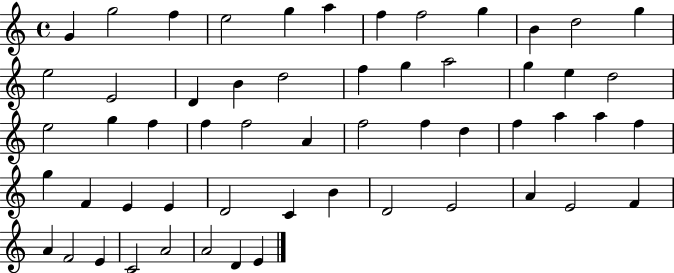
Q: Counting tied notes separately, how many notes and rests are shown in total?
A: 56